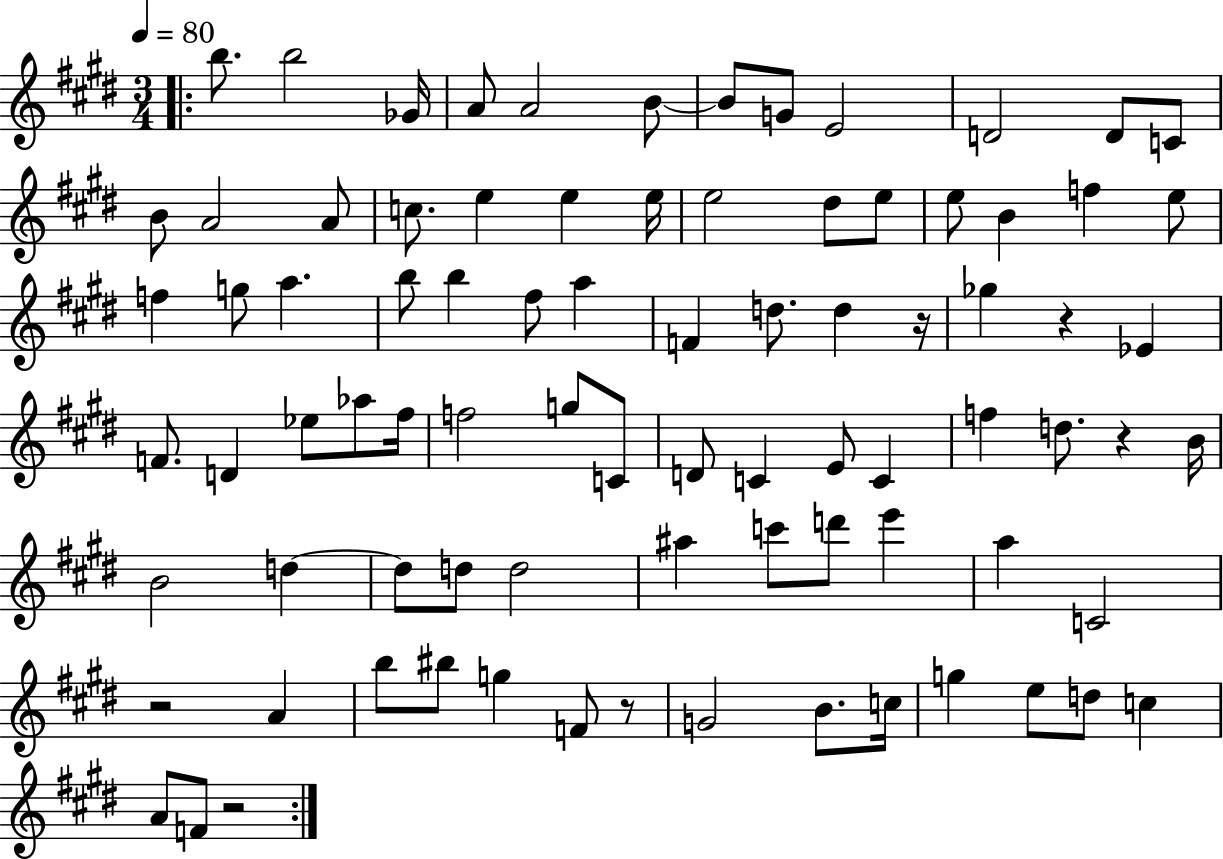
{
  \clef treble
  \numericTimeSignature
  \time 3/4
  \key e \major
  \tempo 4 = 80
  \repeat volta 2 { \bar ".|:" b''8. b''2 ges'16 | a'8 a'2 b'8~ | b'8 g'8 e'2 | d'2 d'8 c'8 | \break b'8 a'2 a'8 | c''8. e''4 e''4 e''16 | e''2 dis''8 e''8 | e''8 b'4 f''4 e''8 | \break f''4 g''8 a''4. | b''8 b''4 fis''8 a''4 | f'4 d''8. d''4 r16 | ges''4 r4 ees'4 | \break f'8. d'4 ees''8 aes''8 fis''16 | f''2 g''8 c'8 | d'8 c'4 e'8 c'4 | f''4 d''8. r4 b'16 | \break b'2 d''4~ | d''8 d''8 d''2 | ais''4 c'''8 d'''8 e'''4 | a''4 c'2 | \break r2 a'4 | b''8 bis''8 g''4 f'8 r8 | g'2 b'8. c''16 | g''4 e''8 d''8 c''4 | \break a'8 f'8 r2 | }
}